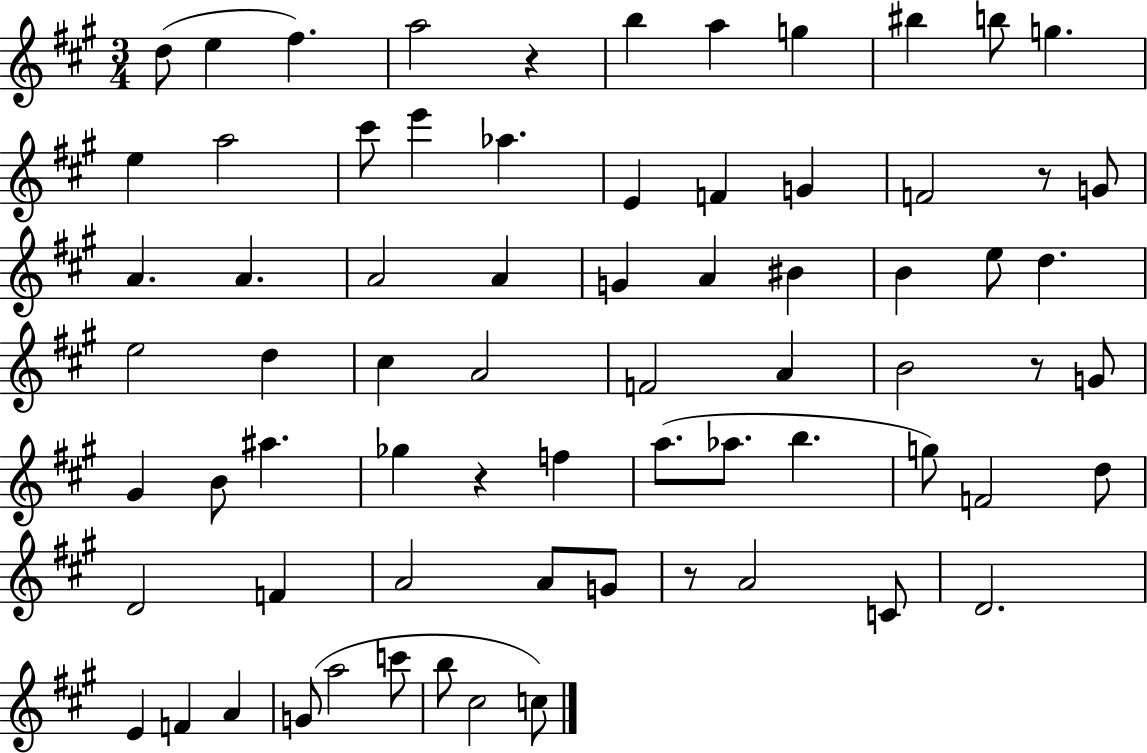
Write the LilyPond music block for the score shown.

{
  \clef treble
  \numericTimeSignature
  \time 3/4
  \key a \major
  d''8( e''4 fis''4.) | a''2 r4 | b''4 a''4 g''4 | bis''4 b''8 g''4. | \break e''4 a''2 | cis'''8 e'''4 aes''4. | e'4 f'4 g'4 | f'2 r8 g'8 | \break a'4. a'4. | a'2 a'4 | g'4 a'4 bis'4 | b'4 e''8 d''4. | \break e''2 d''4 | cis''4 a'2 | f'2 a'4 | b'2 r8 g'8 | \break gis'4 b'8 ais''4. | ges''4 r4 f''4 | a''8.( aes''8. b''4. | g''8) f'2 d''8 | \break d'2 f'4 | a'2 a'8 g'8 | r8 a'2 c'8 | d'2. | \break e'4 f'4 a'4 | g'8( a''2 c'''8 | b''8 cis''2 c''8) | \bar "|."
}